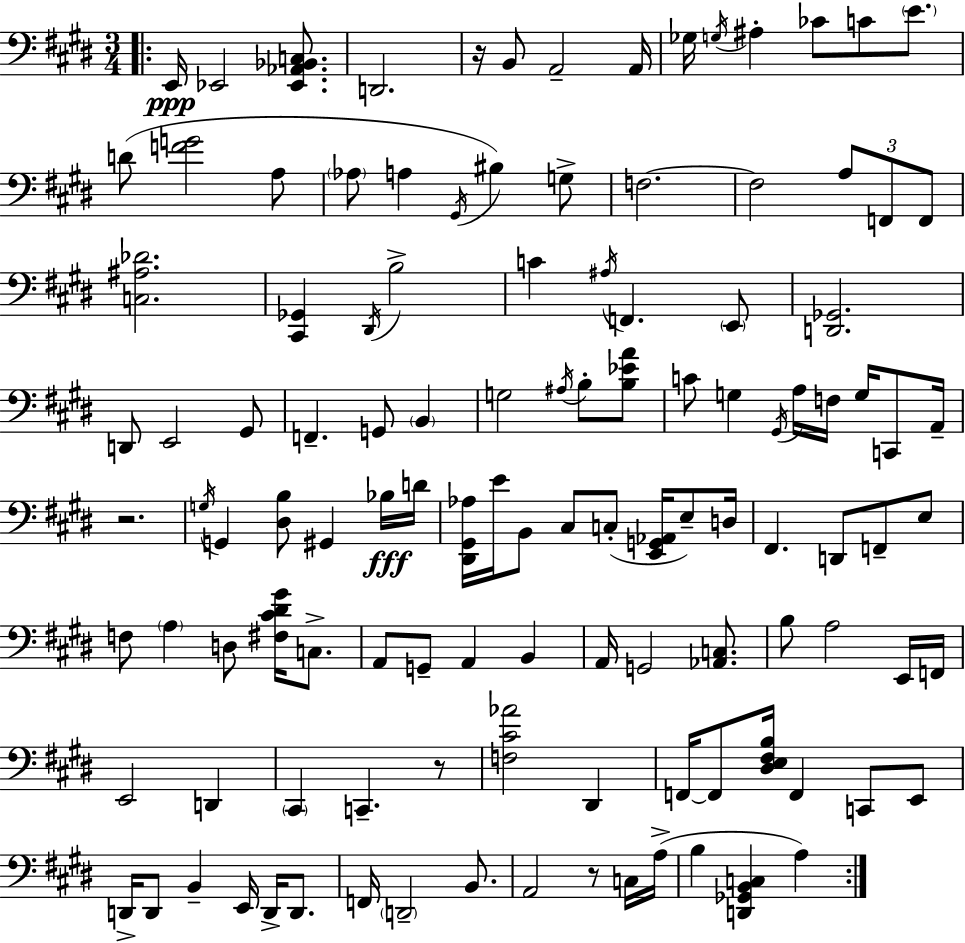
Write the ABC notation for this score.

X:1
T:
M:3/4
L:1/8
K:E clef=bass
|: !ppp!E,,/2 _E,,4 [_E,,_A,,_B,,=C,]3/2 | =D,,6 | z/2 B,, !tenuto!A,,4 A,,/2 | _G,/2 {/=G,/2} .^A,2 _C =C E3/2 |
(=D [=F=G]4 A, | _A, =A,2 {/G,,/2} ^B,2) !accent!=G, | =F,6- | =F,4 (3A, =F,, =F,, |
[=C,^A,_D]6 | [C,,_G,,]2 {/D,,/2} !accent!B,4 | =C2 {/^A,/2} =F,,3 E,, | [=D,,_G,,]6 |
=D,, E,,4 G,, | !tenuto!=F,,3 =G,, B,,2 | =G,4 {/^A,/2} .B, [B,_E=A] | =C =G,2 {/^G,,/2} A,/2 =F,/2 =G,/2 =C,, !tenuto!A,,/2 |
z6 | {/=G,/2} =G,,2 [D,B,] ^G,,2 !fff!_B,/2 =D/2 | [D,,G,,_A,]/2 E/2 B,, C, (.=C, [E,,=G,,_A,,]/2 !tenuto!E,) =D,/2 | F,,3 =D,, !tenuto!=F,, E, |
=F, A,2 =D, [^F,C^DG]/2 !accent!=C,3/2 | A,, !tenuto!=G,, A,,2 B,,2 | A,,/2 =G,,4 [_A,,=C,]3/2 | B, A,4 E,,/2 =F,,/2 |
E,,4 =D,,2 | C,,2 !tenuto!=C,,3 z | [=F,C_A]4 D,,2 | =F,,/2- =F,, [D,E,^F,B,]/2 =F,,2 =C,, E,, |
!accent!=D,,/2 =D,, !tenuto!B,,2 E,,/2 !accent!=D,,/2 =D,,3/2 | =F,,/2 !tenuto!=D,,4 B,,3/2 | A,,4 z =C,/2 (!accent!A,/2 | B,2 [=D,,_G,,B,,=C,]2 A,2) :|